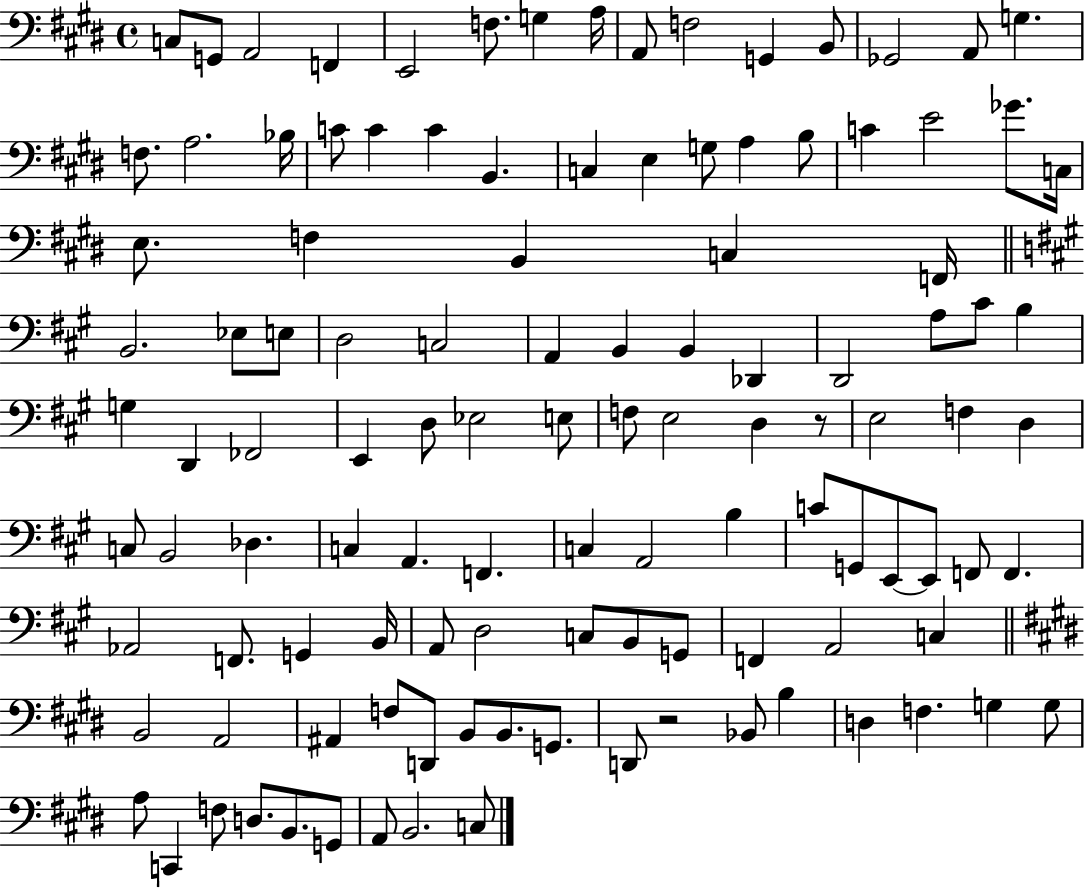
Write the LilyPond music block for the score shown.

{
  \clef bass
  \time 4/4
  \defaultTimeSignature
  \key e \major
  c8 g,8 a,2 f,4 | e,2 f8. g4 a16 | a,8 f2 g,4 b,8 | ges,2 a,8 g4. | \break f8. a2. bes16 | c'8 c'4 c'4 b,4. | c4 e4 g8 a4 b8 | c'4 e'2 ges'8. c16 | \break e8. f4 b,4 c4 f,16 | \bar "||" \break \key a \major b,2. ees8 e8 | d2 c2 | a,4 b,4 b,4 des,4 | d,2 a8 cis'8 b4 | \break g4 d,4 fes,2 | e,4 d8 ees2 e8 | f8 e2 d4 r8 | e2 f4 d4 | \break c8 b,2 des4. | c4 a,4. f,4. | c4 a,2 b4 | c'8 g,8 e,8~ e,8 f,8 f,4. | \break aes,2 f,8. g,4 b,16 | a,8 d2 c8 b,8 g,8 | f,4 a,2 c4 | \bar "||" \break \key e \major b,2 a,2 | ais,4 f8 d,8 b,8 b,8. g,8. | d,8 r2 bes,8 b4 | d4 f4. g4 g8 | \break a8 c,4 f8 d8. b,8. g,8 | a,8 b,2. c8 | \bar "|."
}